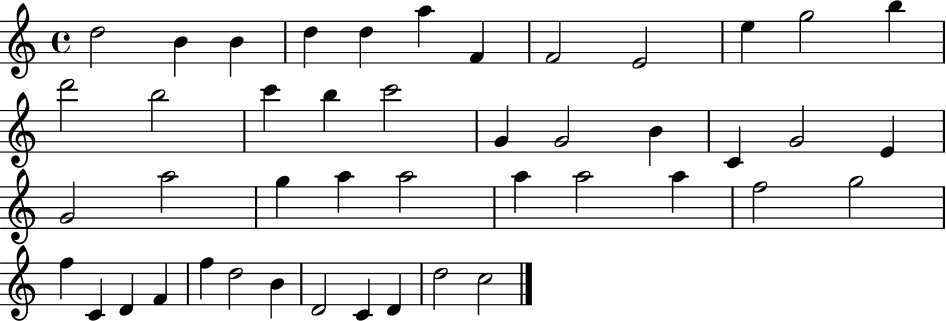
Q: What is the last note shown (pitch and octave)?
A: C5